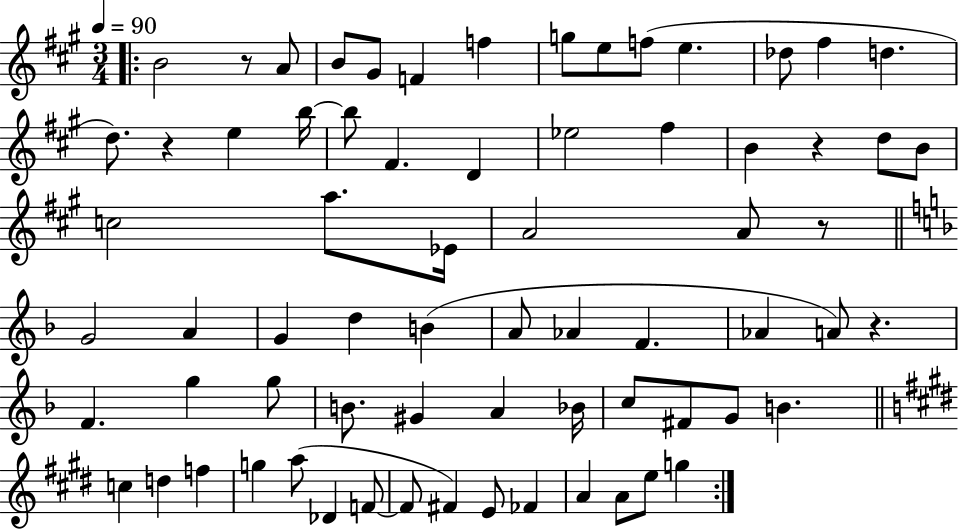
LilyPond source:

{
  \clef treble
  \numericTimeSignature
  \time 3/4
  \key a \major
  \tempo 4 = 90
  \repeat volta 2 { \bar ".|:" b'2 r8 a'8 | b'8 gis'8 f'4 f''4 | g''8 e''8 f''8( e''4. | des''8 fis''4 d''4. | \break d''8.) r4 e''4 b''16~ | b''8 fis'4. d'4 | ees''2 fis''4 | b'4 r4 d''8 b'8 | \break c''2 a''8. ees'16 | a'2 a'8 r8 | \bar "||" \break \key f \major g'2 a'4 | g'4 d''4 b'4( | a'8 aes'4 f'4. | aes'4 a'8) r4. | \break f'4. g''4 g''8 | b'8. gis'4 a'4 bes'16 | c''8 fis'8 g'8 b'4. | \bar "||" \break \key e \major c''4 d''4 f''4 | g''4 a''8( des'4 f'8~ | f'8 fis'4) e'8 fes'4 | a'4 a'8 e''8 g''4 | \break }
}